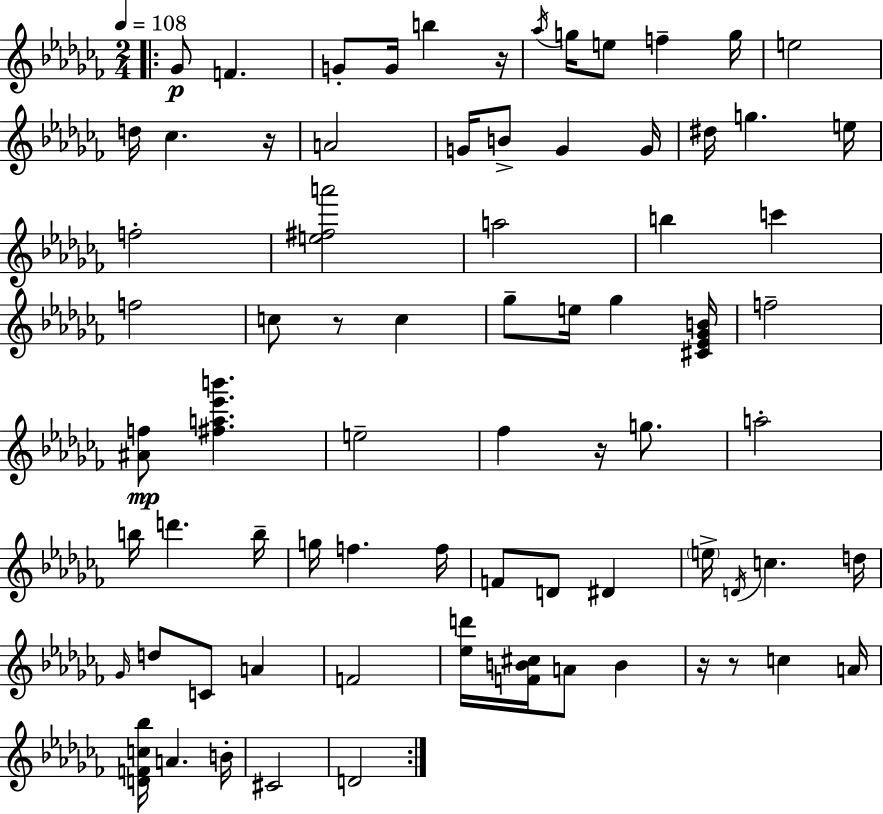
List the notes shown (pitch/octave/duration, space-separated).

Gb4/e F4/q. G4/e G4/s B5/q R/s {Ab5/s} G5/s E5/e F5/q G5/s E5/h D5/s Cb5/q. R/s A4/h G4/s B4/e G4/q G4/s D#5/s G5/q. E5/s F5/h [E5,F#5,A6]/h A5/h B5/q C6/q F5/h C5/e R/e C5/q Gb5/e E5/s Gb5/q [C#4,Eb4,Gb4,B4]/s F5/h [A#4,F5]/e [F#5,A5,Eb6,B6]/q. E5/h Fb5/q R/s G5/e. A5/h B5/s D6/q. B5/s G5/s F5/q. F5/s F4/e D4/e D#4/q E5/s {D4/s} C5/q. D5/s {Gb4/s} D5/e C4/e A4/q F4/h [Eb5,D6]/s [F4,B4,C#5]/s A4/e B4/q R/s R/e C5/q A4/s [D4,F4,C5,Bb5]/s A4/q. B4/s C#4/h D4/h